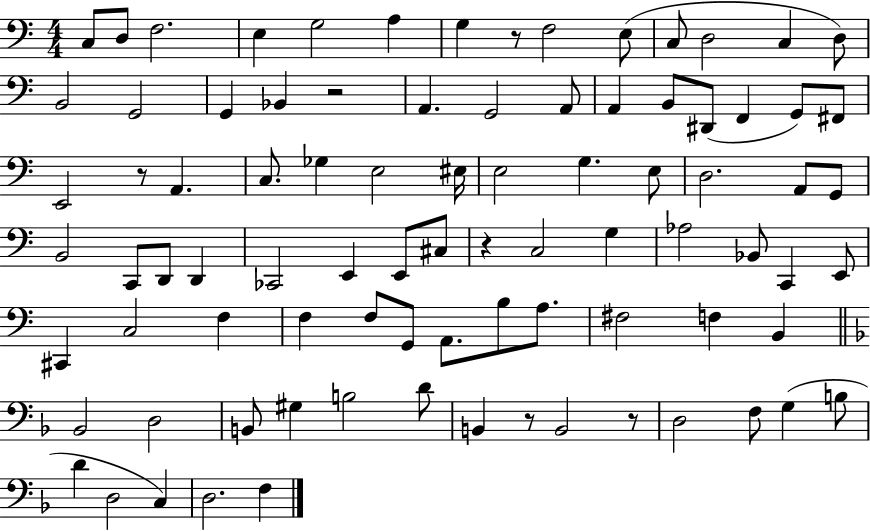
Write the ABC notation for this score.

X:1
T:
M:4/4
L:1/8
K:C clef=bass
C, D, F,6 | E,2 G,4 A,2 | G,2 z F,4 (E, | C, D,4 C,2 D,) |
B,,4 G,,4 | G,,2 _B,,2 z4 | A,,3 G,,4 A,, | A,,2 B,, (^D,, F,,2 G,,) ^F,, |
E,,4 z A,,3 | C,3/2 _G,2 E,4 ^E,/2 | E,4 G,3 E, | D,6 A,, G,, |
B,,4 C,, D,, D,,2 | _C,,4 E,,2 E,, ^C, | z2 C,4 G,2 | _A,4 _B,, C,,2 E,, |
^C,,2 =C,4 F,2 | F,2 F, G,, A,,3/2 B, A,3/2 | ^F,4 =F,2 B,,2 ||
K:F clef=bass
B,,4 D,4 | =B,, ^G,2 =B,4 D | =B,,2 z =B,,4 z | D,4 F, (G,2 =B, |
D2 D,4 C,2) | D,6 F,2 |]